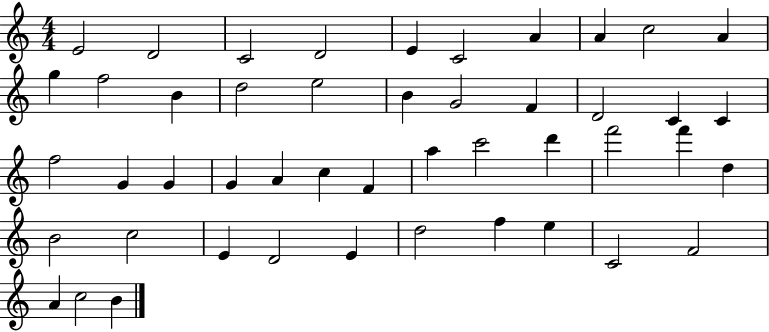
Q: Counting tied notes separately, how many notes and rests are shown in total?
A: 47